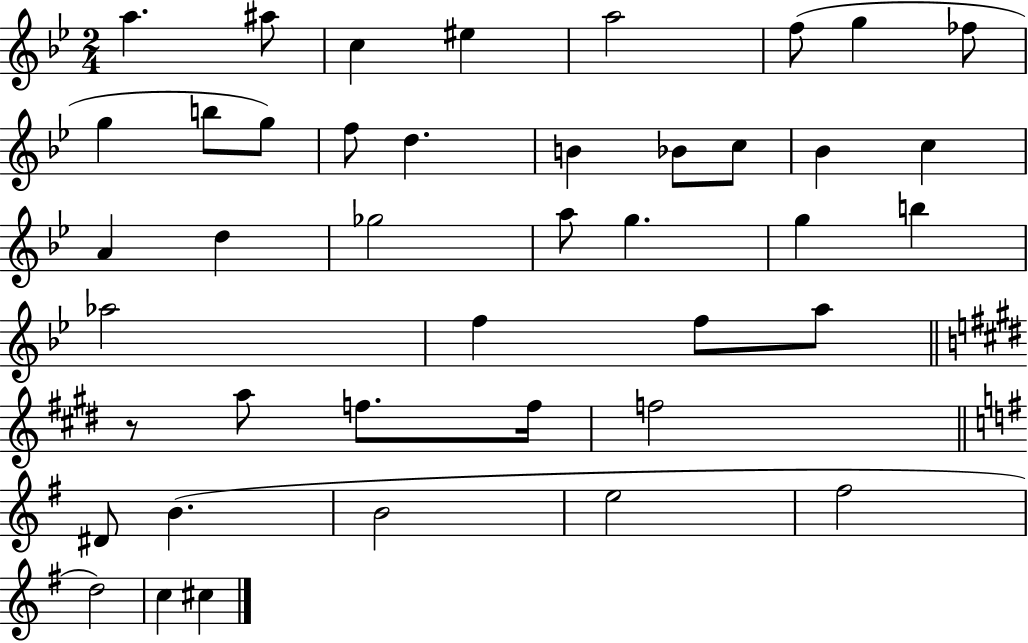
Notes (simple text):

A5/q. A#5/e C5/q E#5/q A5/h F5/e G5/q Fb5/e G5/q B5/e G5/e F5/e D5/q. B4/q Bb4/e C5/e Bb4/q C5/q A4/q D5/q Gb5/h A5/e G5/q. G5/q B5/q Ab5/h F5/q F5/e A5/e R/e A5/e F5/e. F5/s F5/h D#4/e B4/q. B4/h E5/h F#5/h D5/h C5/q C#5/q